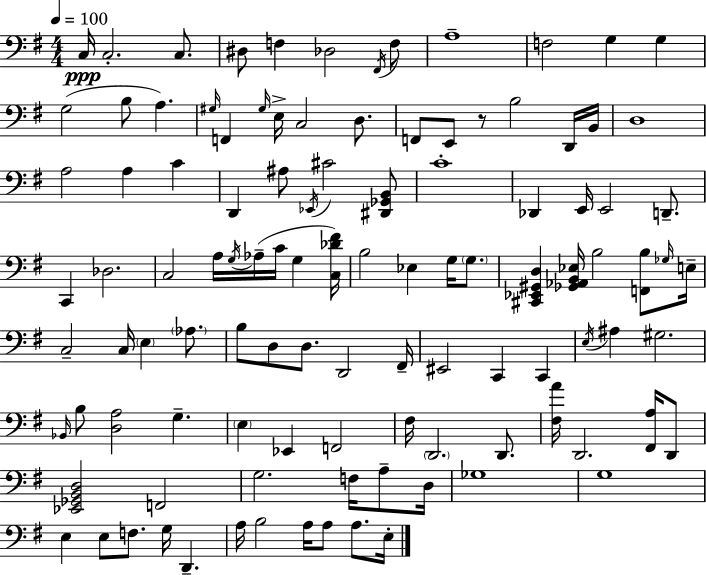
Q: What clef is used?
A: bass